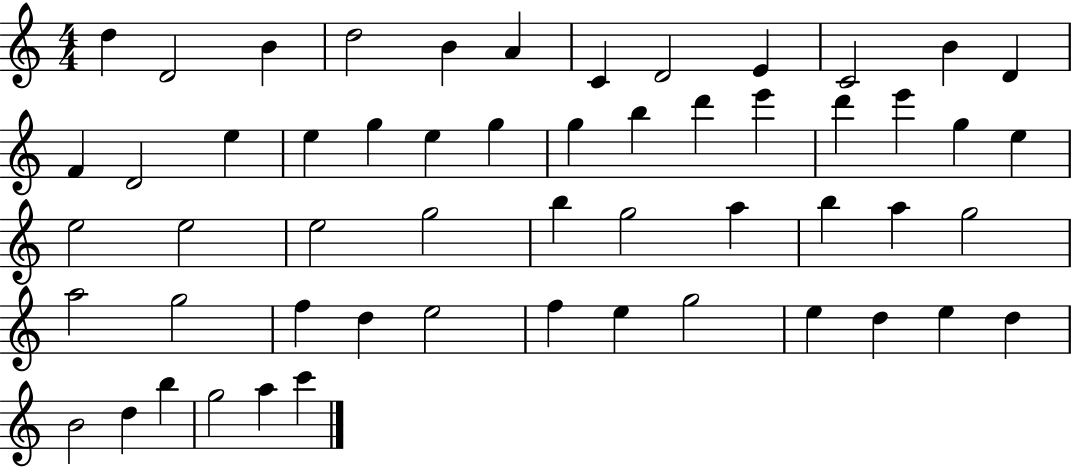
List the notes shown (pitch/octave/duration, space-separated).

D5/q D4/h B4/q D5/h B4/q A4/q C4/q D4/h E4/q C4/h B4/q D4/q F4/q D4/h E5/q E5/q G5/q E5/q G5/q G5/q B5/q D6/q E6/q D6/q E6/q G5/q E5/q E5/h E5/h E5/h G5/h B5/q G5/h A5/q B5/q A5/q G5/h A5/h G5/h F5/q D5/q E5/h F5/q E5/q G5/h E5/q D5/q E5/q D5/q B4/h D5/q B5/q G5/h A5/q C6/q